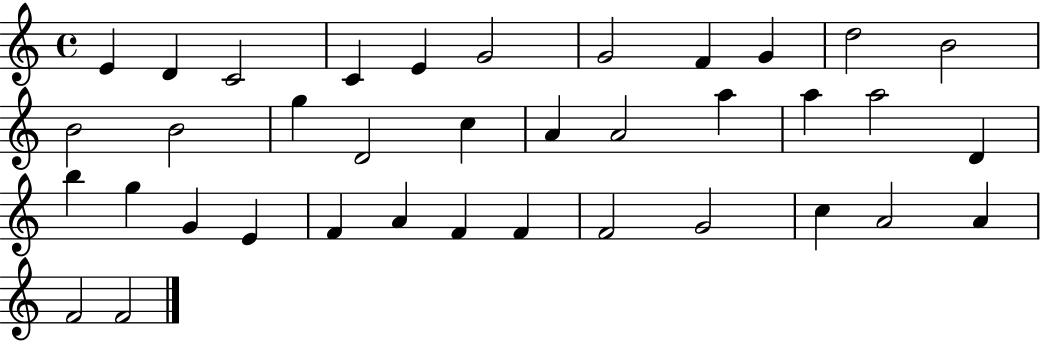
E4/q D4/q C4/h C4/q E4/q G4/h G4/h F4/q G4/q D5/h B4/h B4/h B4/h G5/q D4/h C5/q A4/q A4/h A5/q A5/q A5/h D4/q B5/q G5/q G4/q E4/q F4/q A4/q F4/q F4/q F4/h G4/h C5/q A4/h A4/q F4/h F4/h